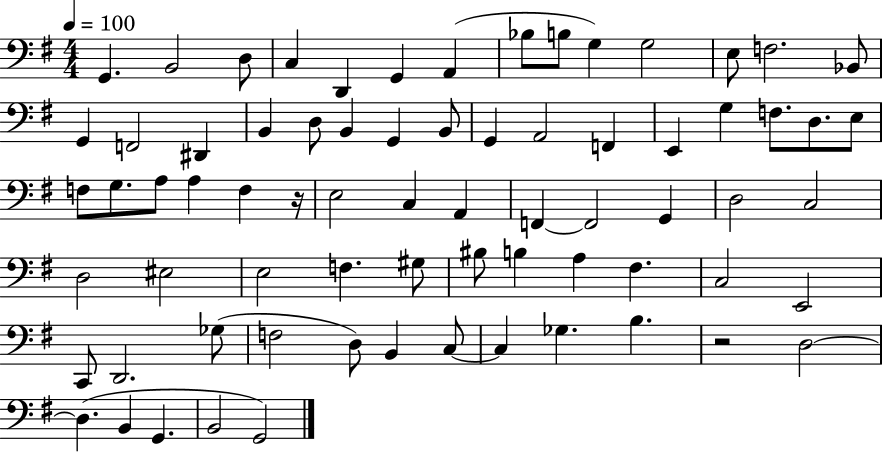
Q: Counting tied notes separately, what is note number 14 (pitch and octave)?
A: Bb2